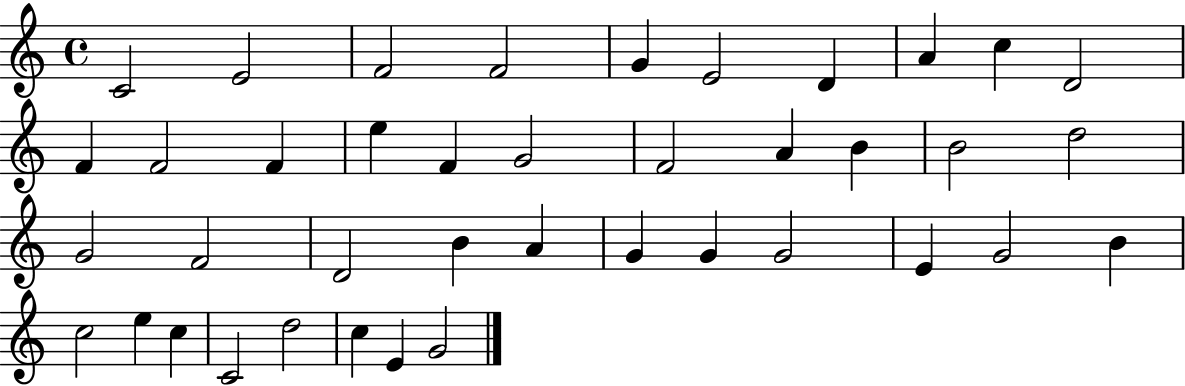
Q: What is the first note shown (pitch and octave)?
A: C4